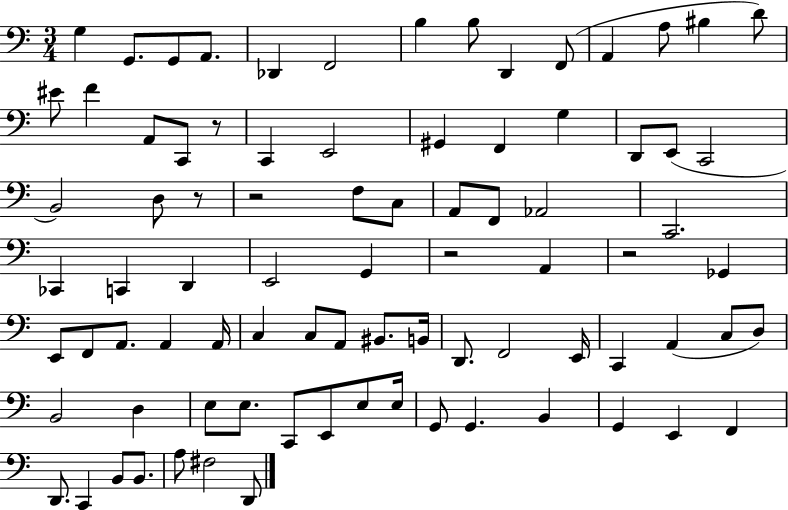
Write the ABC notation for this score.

X:1
T:
M:3/4
L:1/8
K:C clef=bass
G,2 G,,3/2 G,, A,,3/2 | _D,,2 F,,4 | B,2 B, D,,2 (F,, | A,,2 A, ^B,2 D) |
^E F2 A,, C,, z | C,,2 E,,4 | ^G,,2 F,,2 =G,2 | D,, (E,, C,,4 |
B,,4) D, z | z4 F, C, | A,, F,, _A,,4 | C,,6 |
_C,,2 =C,,2 D,,2 | E,,4 G,,2 | z4 A,,2 | z4 _G,,2 |
E,, F,, A,,3/2 A,,2 A,,/2 | C,2 C, A,, ^B,,3/2 =B,,/2 | D,,3/2 F,,4 E,,/2 | C,,2 (A,,2 C, D,) |
B,,4 D,2 | E, E,3/2 C,, E,, E, E,/2 | G,, G,,3 B,,2 | G,,2 E,,2 F,,2 |
D,,3/2 C,,2 B,, B,,3/2 | A, ^F,4 D,, |]